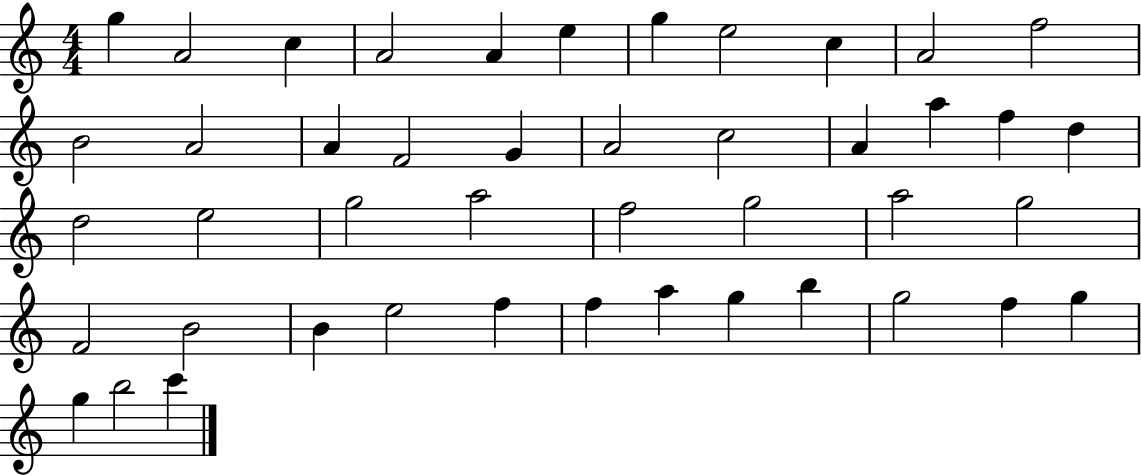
X:1
T:
M:4/4
L:1/8
K:C
g2 A4 c2 | A4 A2 e2 | g2 e4 c2 | A4 f4 |
B4 A4 | A2 F4 G2 | A4 c4 | A2 a2 f2 d2 |
d4 e4 | g4 a4 | f4 g4 | a4 g4 |
F4 B4 | B2 e4 f2 | f2 a2 g2 b2 | g4 f2 g2 |
g2 b4 c'2 |]